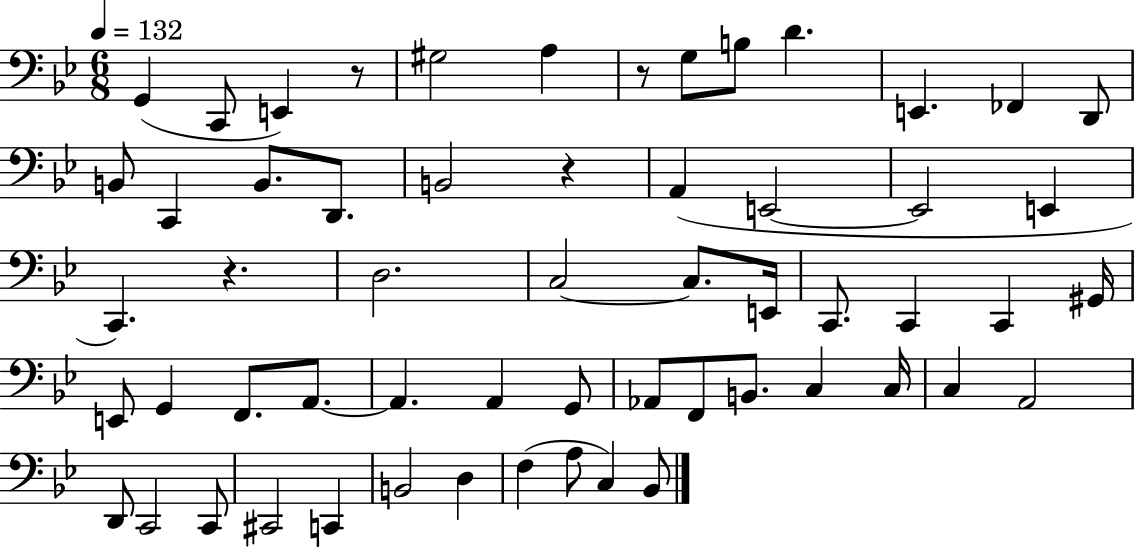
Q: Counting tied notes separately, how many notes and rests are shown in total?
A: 58